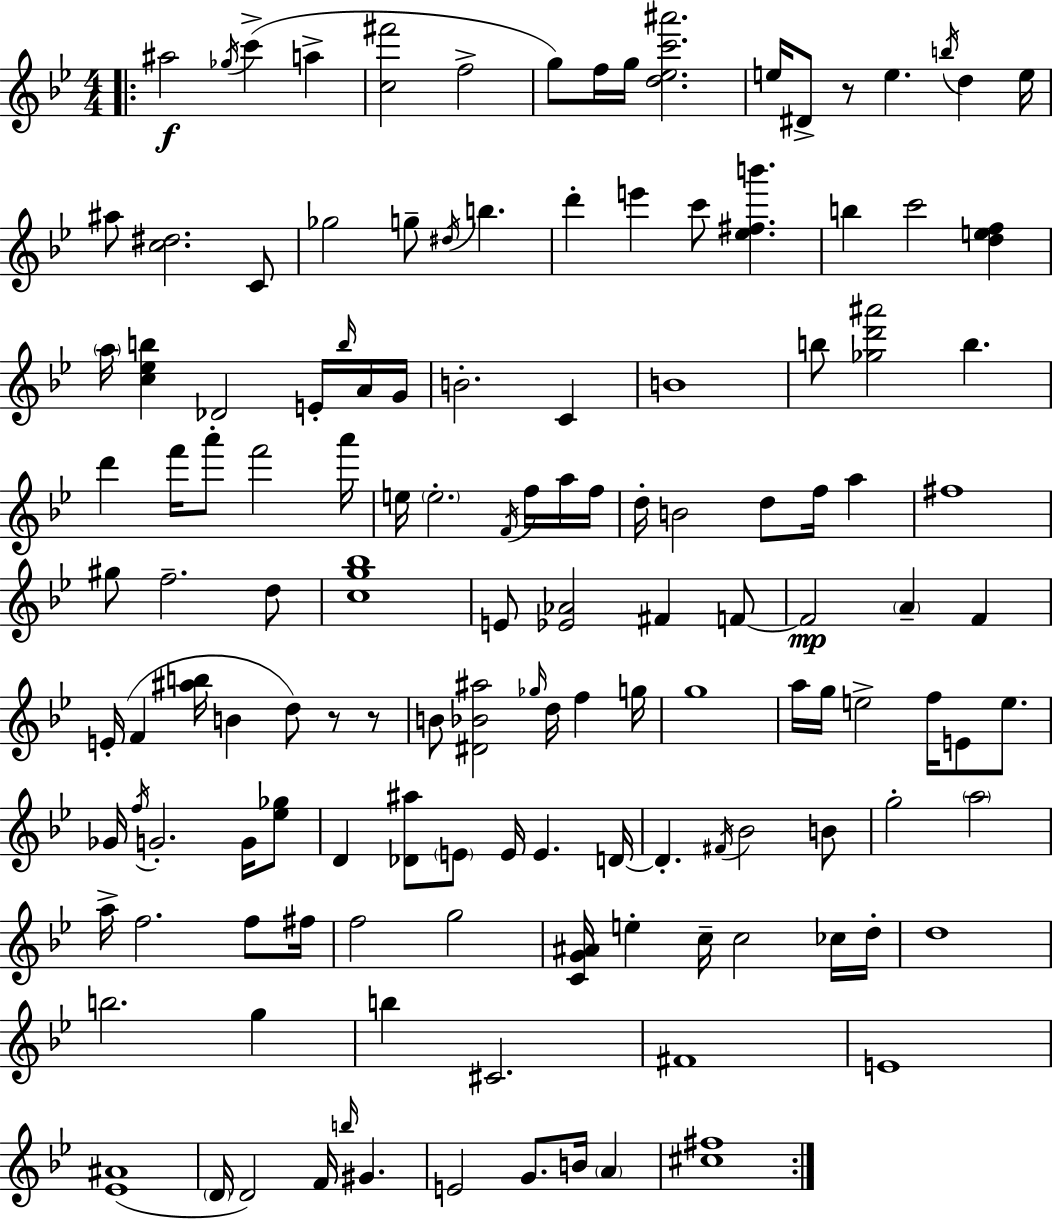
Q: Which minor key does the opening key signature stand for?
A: G minor